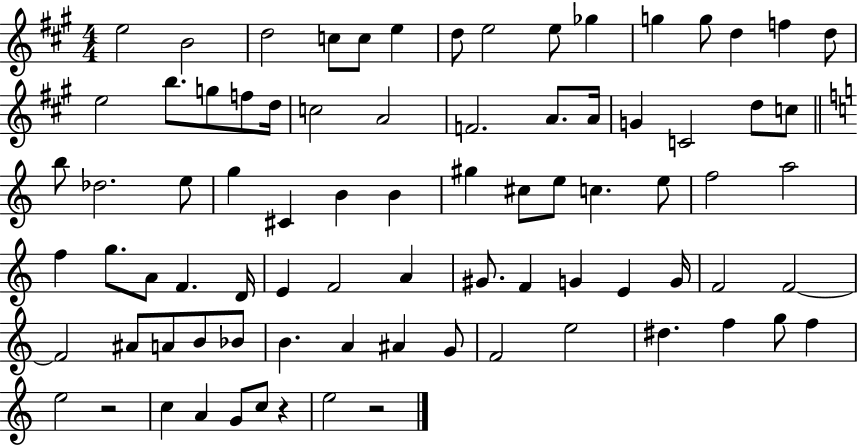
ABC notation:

X:1
T:
M:4/4
L:1/8
K:A
e4 B4 | d4 =c =c e2 | d e4 e _g2 | =g2 =g d2 =f2 d |
e4 b3/2 =g =f d/2 | =c4 A4 | =F6 A3/2 A/2 | =G2 =C4 d =c ||
K:C
b _d6 e | g2 ^C2 B2 B2 | ^g2 ^c e =c3 e | f4 a4 |
f2 g3/2 A F3 D/2 | E2 F4 A2 | ^G3/2 F2 =G2 E2 =G/2 | F4 F4- |
F4 ^A =A B _B | B3 A2 ^A2 G | F4 e4 | ^d3 f2 g f2 |
e4 z4 | c2 A2 G c z2 | e4 z4 |]